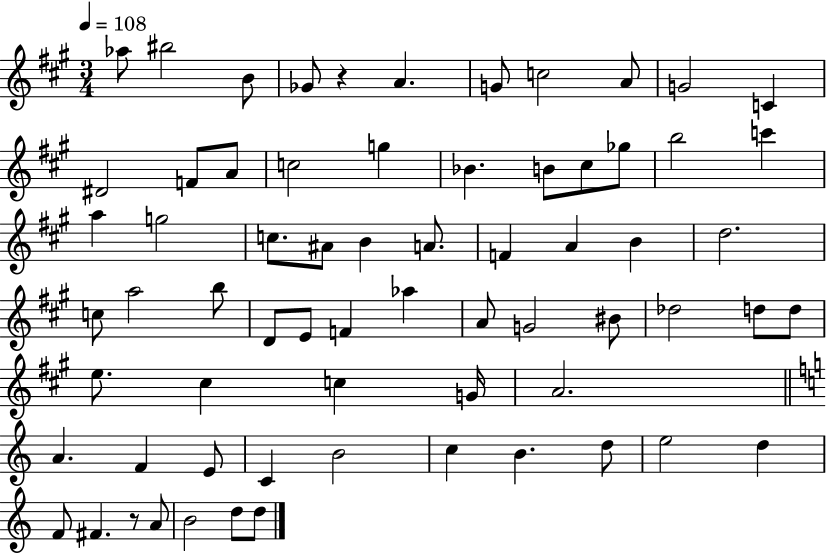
{
  \clef treble
  \numericTimeSignature
  \time 3/4
  \key a \major
  \tempo 4 = 108
  aes''8 bis''2 b'8 | ges'8 r4 a'4. | g'8 c''2 a'8 | g'2 c'4 | \break dis'2 f'8 a'8 | c''2 g''4 | bes'4. b'8 cis''8 ges''8 | b''2 c'''4 | \break a''4 g''2 | c''8. ais'8 b'4 a'8. | f'4 a'4 b'4 | d''2. | \break c''8 a''2 b''8 | d'8 e'8 f'4 aes''4 | a'8 g'2 bis'8 | des''2 d''8 d''8 | \break e''8. cis''4 c''4 g'16 | a'2. | \bar "||" \break \key c \major a'4. f'4 e'8 | c'4 b'2 | c''4 b'4. d''8 | e''2 d''4 | \break f'8 fis'4. r8 a'8 | b'2 d''8 d''8 | \bar "|."
}